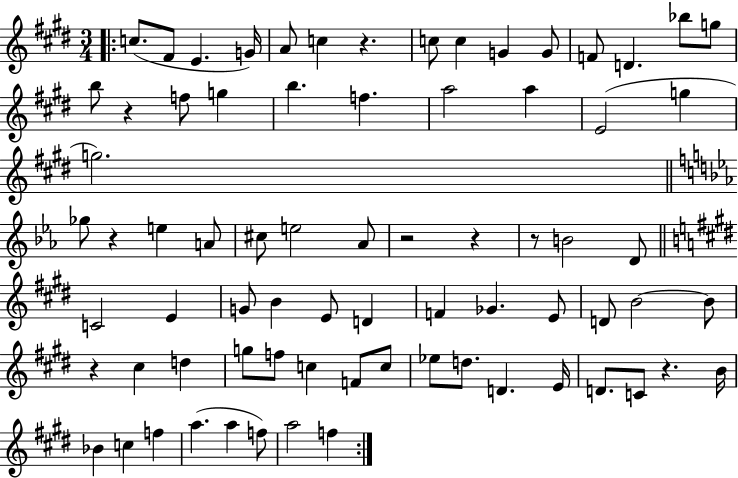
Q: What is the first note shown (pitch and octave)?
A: C5